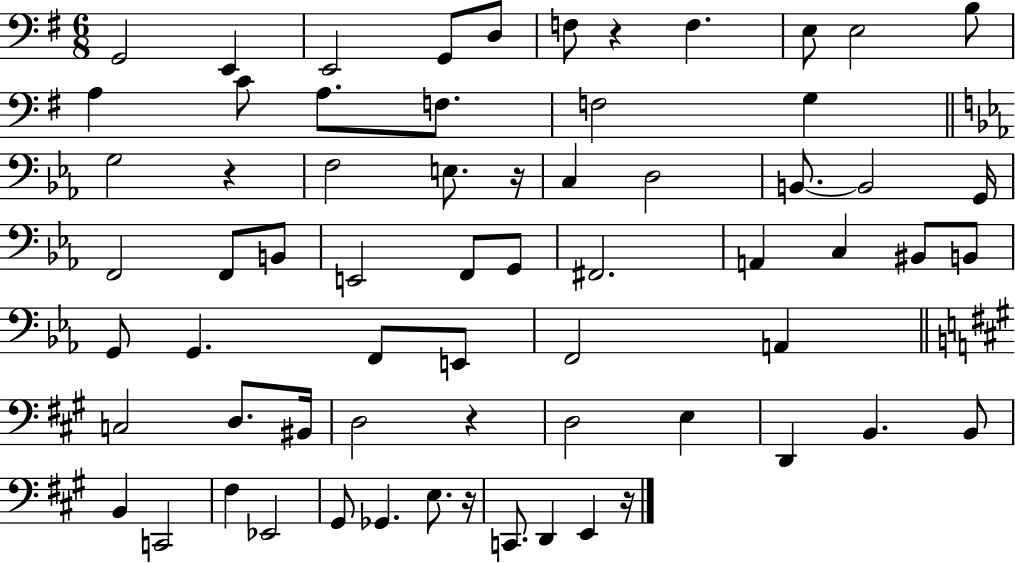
{
  \clef bass
  \numericTimeSignature
  \time 6/8
  \key g \major
  g,2 e,4 | e,2 g,8 d8 | f8 r4 f4. | e8 e2 b8 | \break a4 c'8 a8. f8. | f2 g4 | \bar "||" \break \key ees \major g2 r4 | f2 e8. r16 | c4 d2 | b,8.~ b,2 g,16 | \break f,2 f,8 b,8 | e,2 f,8 g,8 | fis,2. | a,4 c4 bis,8 b,8 | \break g,8 g,4. f,8 e,8 | f,2 a,4 | \bar "||" \break \key a \major c2 d8. bis,16 | d2 r4 | d2 e4 | d,4 b,4. b,8 | \break b,4 c,2 | fis4 ees,2 | gis,8 ges,4. e8. r16 | c,8. d,4 e,4 r16 | \break \bar "|."
}